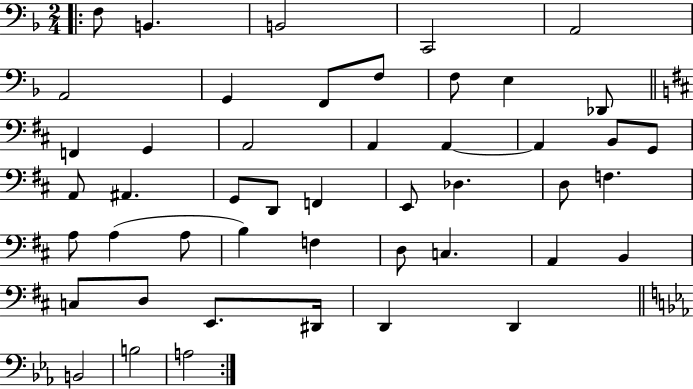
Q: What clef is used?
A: bass